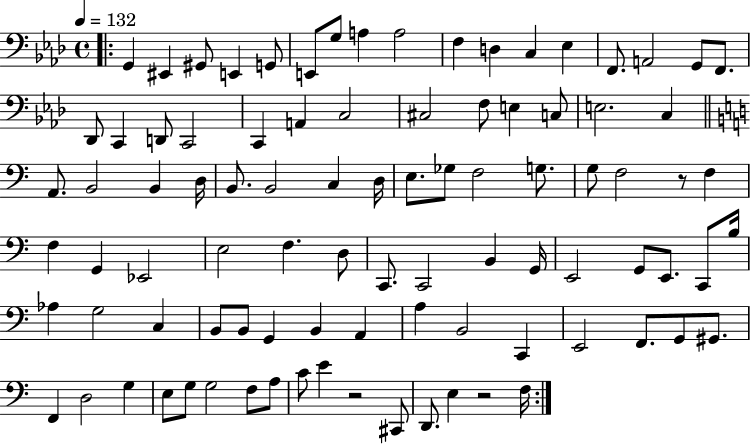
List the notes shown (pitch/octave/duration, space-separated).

G2/q E#2/q G#2/e E2/q G2/e E2/e G3/e A3/q A3/h F3/q D3/q C3/q Eb3/q F2/e. A2/h G2/e F2/e. Db2/e C2/q D2/e C2/h C2/q A2/q C3/h C#3/h F3/e E3/q C3/e E3/h. C3/q A2/e. B2/h B2/q D3/s B2/e. B2/h C3/q D3/s E3/e. Gb3/e F3/h G3/e. G3/e F3/h R/e F3/q F3/q G2/q Eb2/h E3/h F3/q. D3/e C2/e. C2/h B2/q G2/s E2/h G2/e E2/e. C2/e B3/s Ab3/q G3/h C3/q B2/e B2/e G2/q B2/q A2/q A3/q B2/h C2/q E2/h F2/e. G2/e G#2/e. F2/q D3/h G3/q E3/e G3/e G3/h F3/e A3/e C4/e E4/q R/h C#2/e D2/e. E3/q R/h F3/s